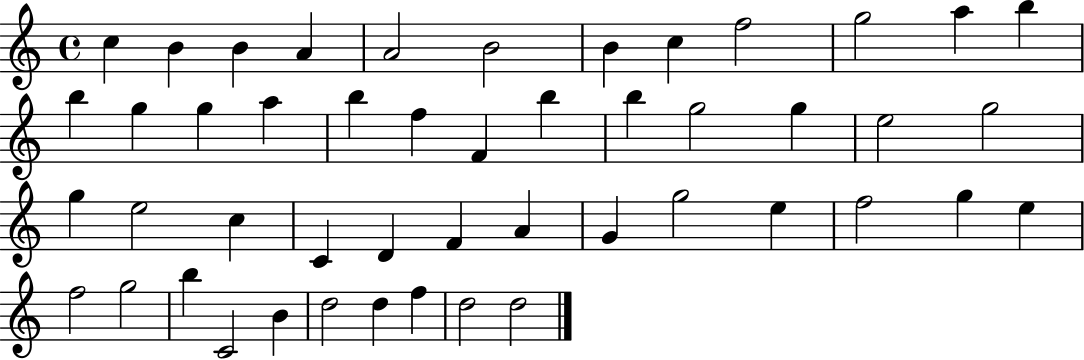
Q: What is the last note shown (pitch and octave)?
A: D5